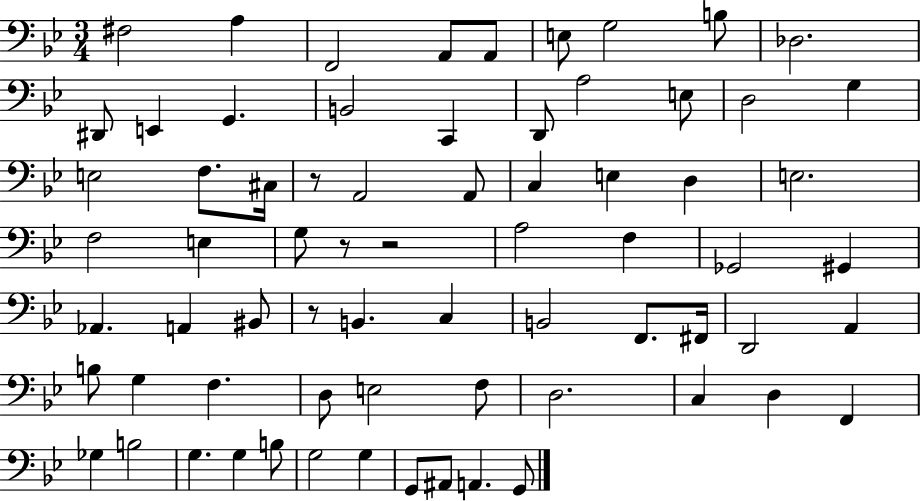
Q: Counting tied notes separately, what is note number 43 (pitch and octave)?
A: F#2